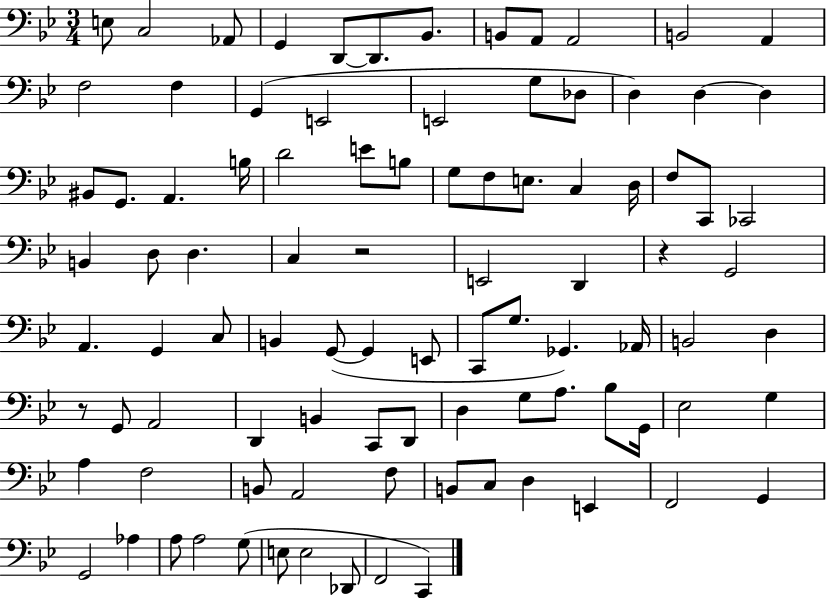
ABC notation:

X:1
T:
M:3/4
L:1/8
K:Bb clef=bass
=E, C,4 _A,, | G,,2 D,,- D,,3/2 B,,3/2 | =B,, A,, A,,4 | =B,,4 A,,2 |
F,4 F,2 | (G,,2 =E,,4 | =E,,4 G, _D, | D,2) D,2- D,2 |
^B,, G,,3/2 A,,3 =B,/2 | D4 =E =B, | G, F, =E,3/2 C,2 D,/2 | F, C,, _C,,4 |
=B,,2 D, D,3 | C,2 z4 | =E,,4 D,,2 | z2 G,,4 |
A,,3 G,,2 C, | =B,,2 (G,,- G,,2 =E,, | C,, G,3/2 _G,,3) _A,,/2 | =B,,4 D,2 |
z G,, A,,4 | D,,2 =B,,2 C,, D,, | D,2 G, A,3/2 B, G,,/2 | E,4 G,2 |
A,2 F,4 | =B,, A,,4 F, | =B,, C, D,2 =E,,2 | F,,4 G,,2 |
G,,4 _A,2 | A, A,4 (G, | =E, =E,4 _D,, | F,,4 C,,2) |]